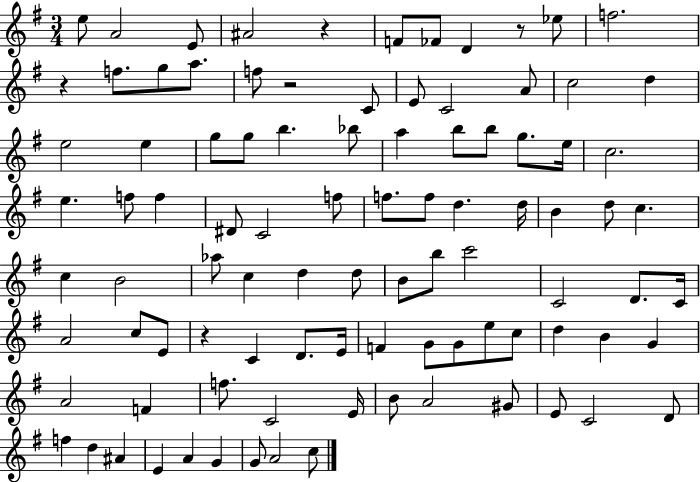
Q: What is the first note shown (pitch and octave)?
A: E5